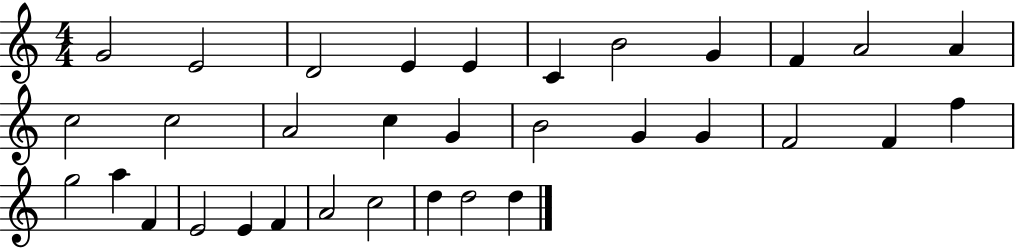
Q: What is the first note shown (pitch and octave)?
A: G4